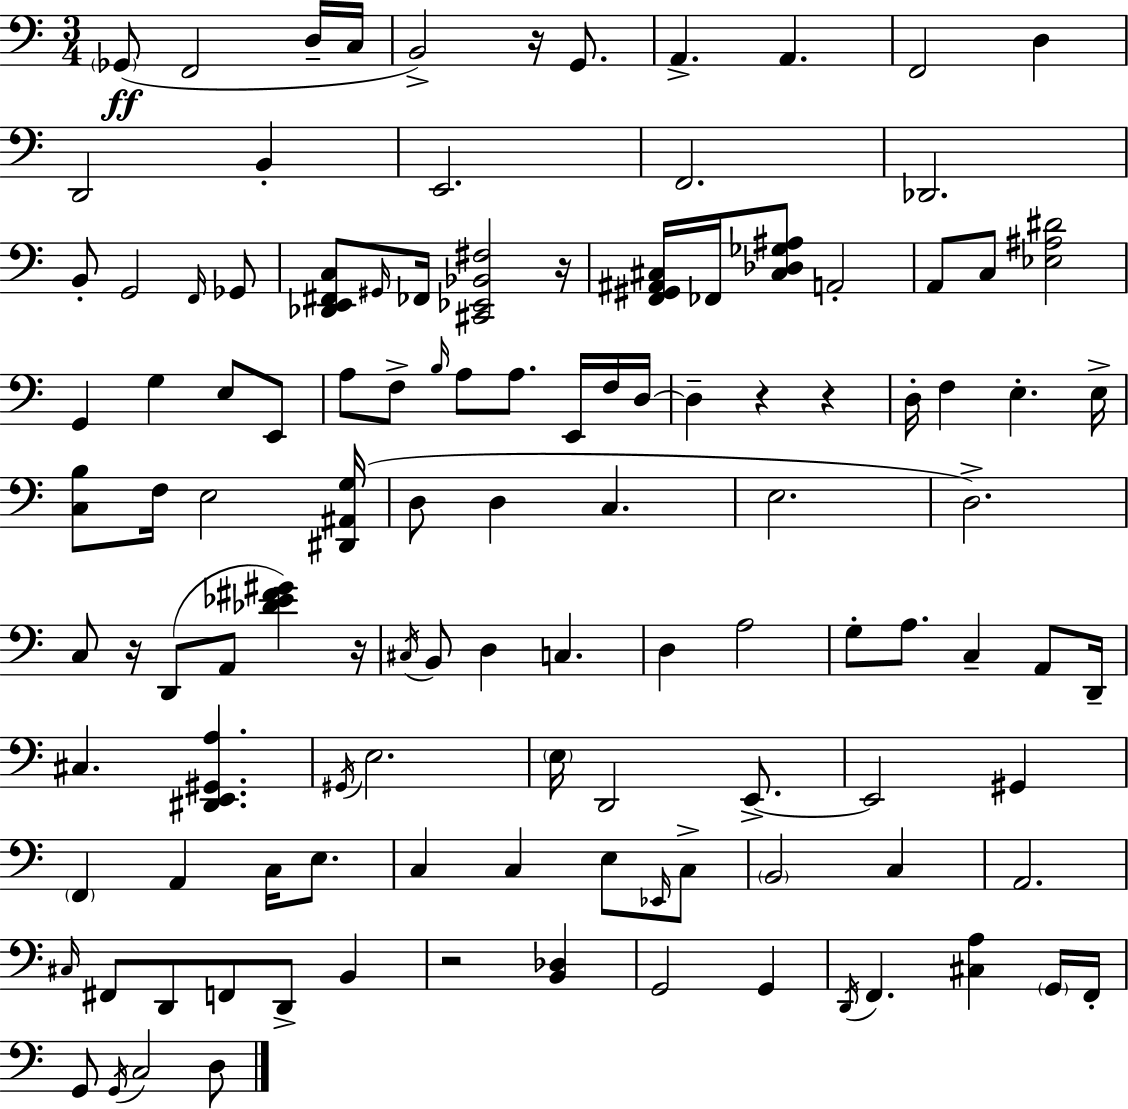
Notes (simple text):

Gb2/e F2/h D3/s C3/s B2/h R/s G2/e. A2/q. A2/q. F2/h D3/q D2/h B2/q E2/h. F2/h. Db2/h. B2/e G2/h {F2/s} Gb2/e [Db2,E2,F#2,C3]/e {G#2/s} Fb2/s [C#2,Eb2,Bb2,F#3]/h R/s [F2,G#2,A#2,C#3]/s Fb2/s [C#3,Db3,Gb3,A#3]/e A2/h A2/e C3/e [Eb3,A#3,D#4]/h G2/q G3/q E3/e E2/e A3/e F3/e {B3/s} A3/e A3/e. E2/s F3/s D3/s D3/q R/q R/q D3/s F3/q E3/q. E3/s [C3,B3]/e F3/s E3/h [D#2,A#2,G3]/s D3/e D3/q C3/q. E3/h. D3/h. C3/e R/s D2/e A2/e [Db4,Eb4,F#4,G#4]/q R/s {C#3/s} B2/e D3/q C3/q. D3/q A3/h G3/e A3/e. C3/q A2/e D2/s C#3/q. [D#2,E2,G#2,A3]/q. {G#2/s} E3/h. E3/s D2/h E2/e. E2/h G#2/q F2/q A2/q C3/s E3/e. C3/q C3/q E3/e {Eb2/s} C3/e B2/h C3/q A2/h. {C#3/s} F#2/e D2/e F2/e D2/e B2/q R/h [B2,Db3]/q G2/h G2/q {D2/s} F2/q. [C#3,A3]/q G2/s F2/s G2/e {G2/s} C3/h D3/e